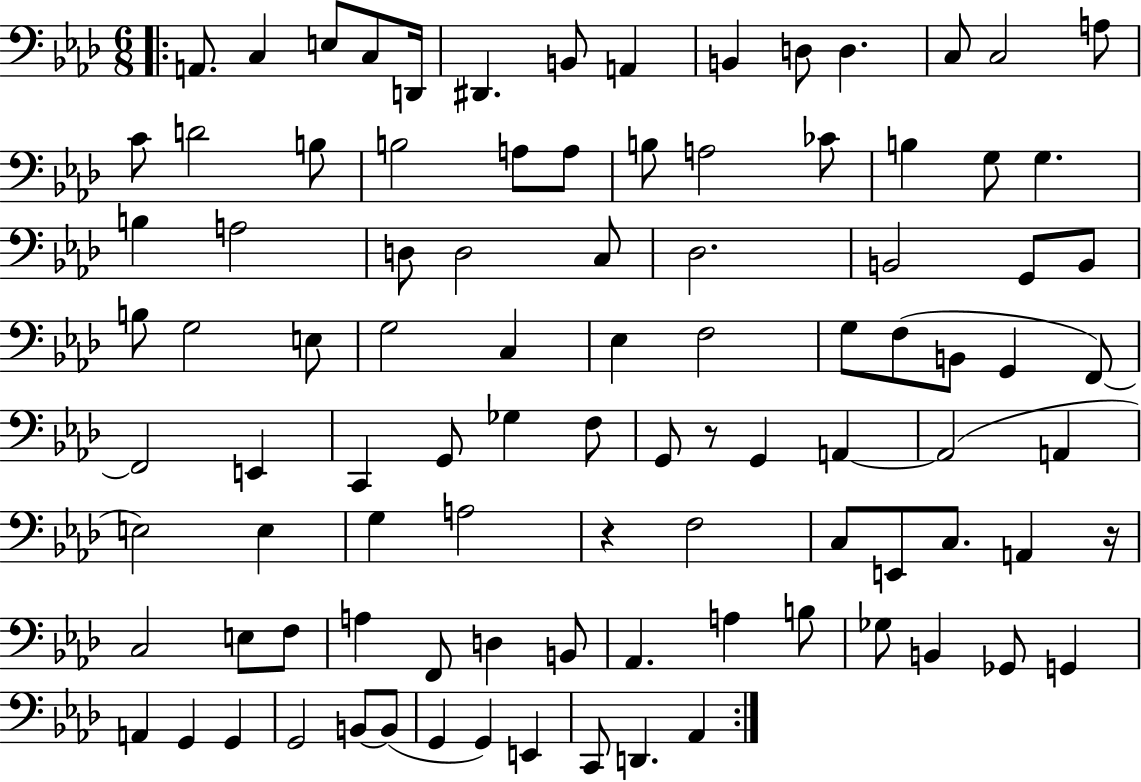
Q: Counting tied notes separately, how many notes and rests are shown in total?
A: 96